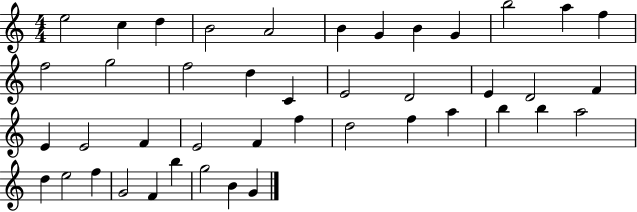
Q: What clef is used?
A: treble